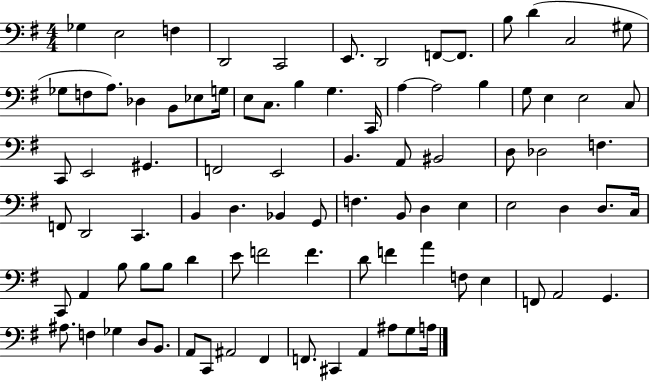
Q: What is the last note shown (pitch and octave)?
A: A3